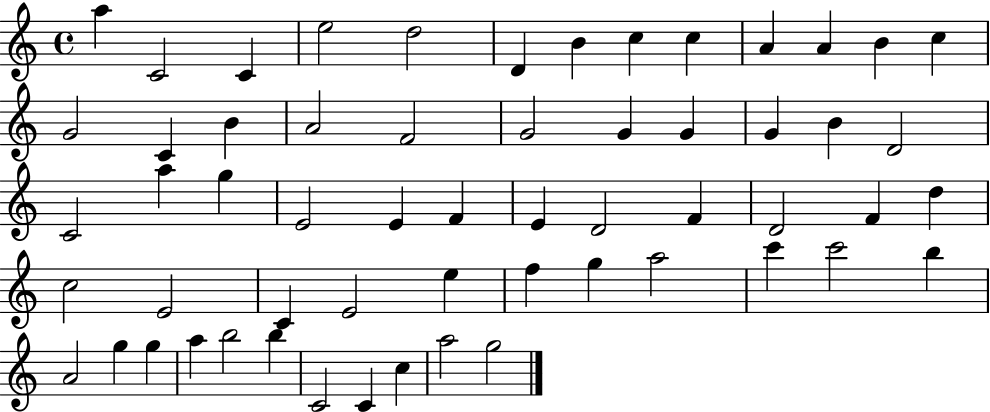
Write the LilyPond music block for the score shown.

{
  \clef treble
  \time 4/4
  \defaultTimeSignature
  \key c \major
  a''4 c'2 c'4 | e''2 d''2 | d'4 b'4 c''4 c''4 | a'4 a'4 b'4 c''4 | \break g'2 c'4 b'4 | a'2 f'2 | g'2 g'4 g'4 | g'4 b'4 d'2 | \break c'2 a''4 g''4 | e'2 e'4 f'4 | e'4 d'2 f'4 | d'2 f'4 d''4 | \break c''2 e'2 | c'4 e'2 e''4 | f''4 g''4 a''2 | c'''4 c'''2 b''4 | \break a'2 g''4 g''4 | a''4 b''2 b''4 | c'2 c'4 c''4 | a''2 g''2 | \break \bar "|."
}